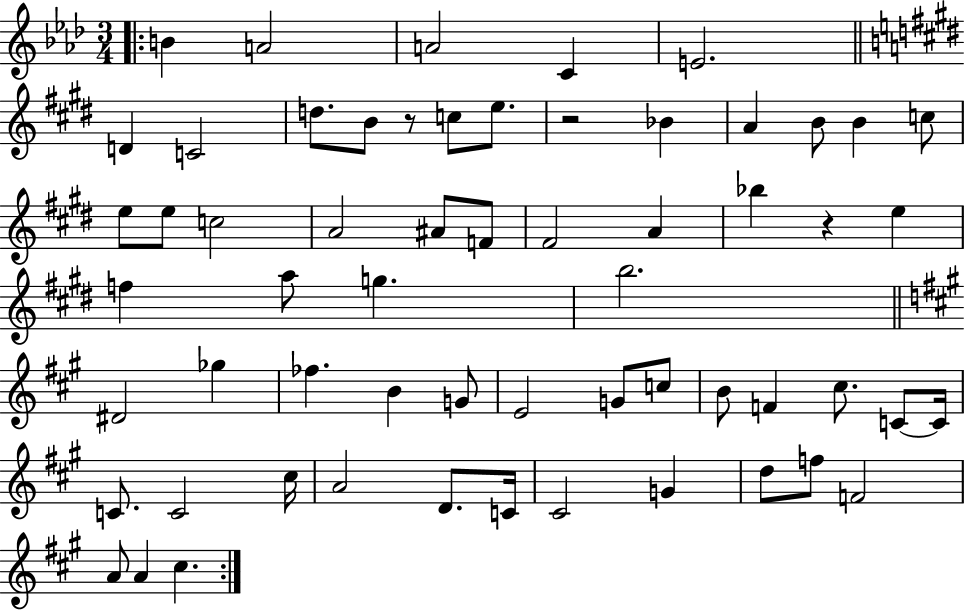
X:1
T:
M:3/4
L:1/8
K:Ab
|: =B2 =A4 | =A4 C2 | =E6 ||
K:E
=D2 =C4 | =d3/2 B z =c e3/2 | z4 _B2 | A2 B B2 =c |
e e =c4 | A4 ^A =F | F4 A2 | _b2 z2 e2 |
=f2 a =g3 | b6 ||
K:A
^D4 _g2 | _f3 B2 =G | E4 =G =c | B =F2 c3/2 =C- =C/2 |
=C3/2 =C4 ^c/2 | A4 D3/2 =C/2 | C4 =G2 | d =f =F4 |
A A2 c3 :|